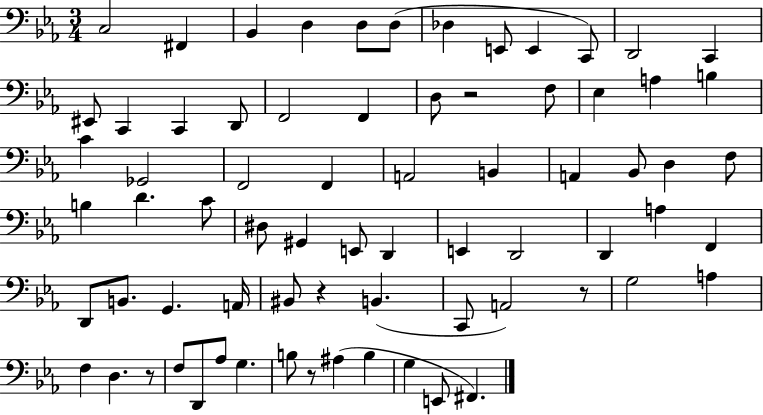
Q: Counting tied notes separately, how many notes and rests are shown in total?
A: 72